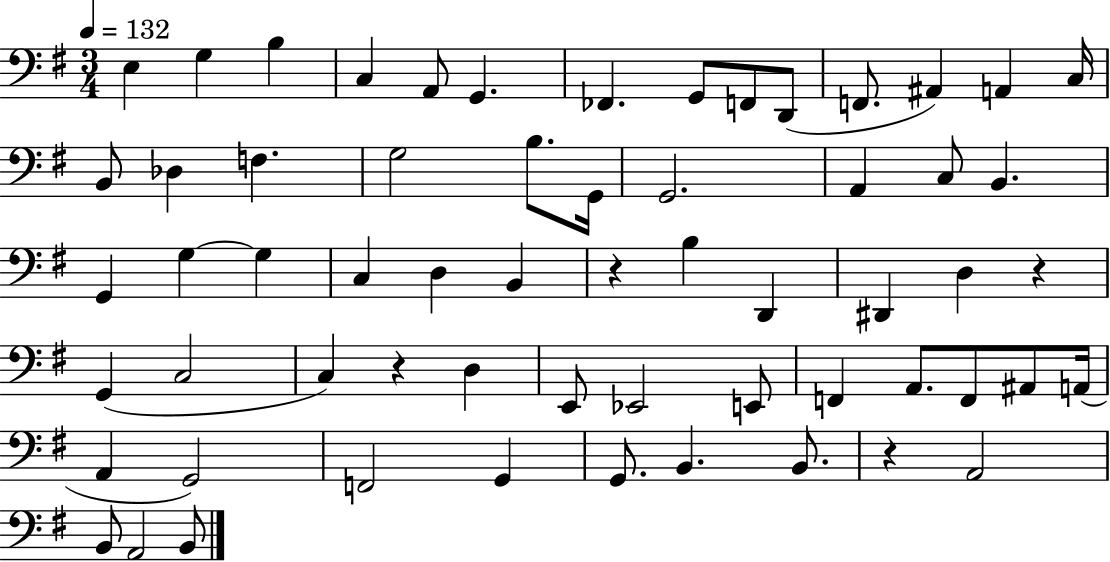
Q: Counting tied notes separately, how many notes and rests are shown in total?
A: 61